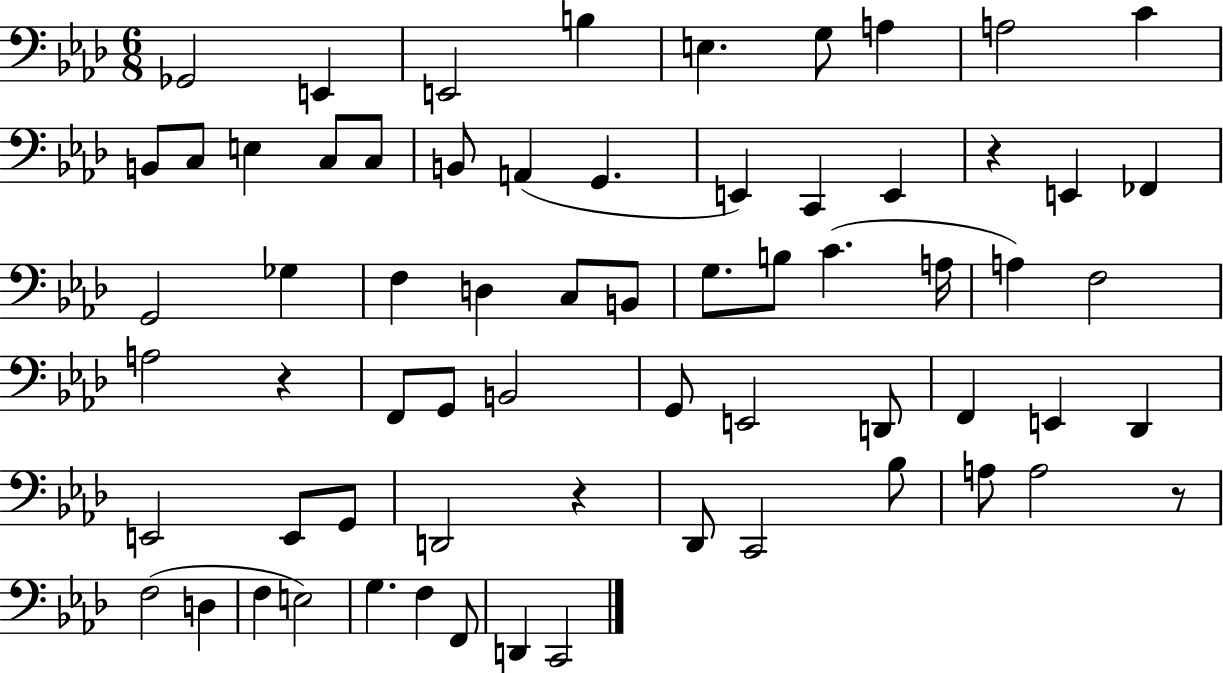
{
  \clef bass
  \numericTimeSignature
  \time 6/8
  \key aes \major
  ges,2 e,4 | e,2 b4 | e4. g8 a4 | a2 c'4 | \break b,8 c8 e4 c8 c8 | b,8 a,4( g,4. | e,4) c,4 e,4 | r4 e,4 fes,4 | \break g,2 ges4 | f4 d4 c8 b,8 | g8. b8 c'4.( a16 | a4) f2 | \break a2 r4 | f,8 g,8 b,2 | g,8 e,2 d,8 | f,4 e,4 des,4 | \break e,2 e,8 g,8 | d,2 r4 | des,8 c,2 bes8 | a8 a2 r8 | \break f2( d4 | f4 e2) | g4. f4 f,8 | d,4 c,2 | \break \bar "|."
}